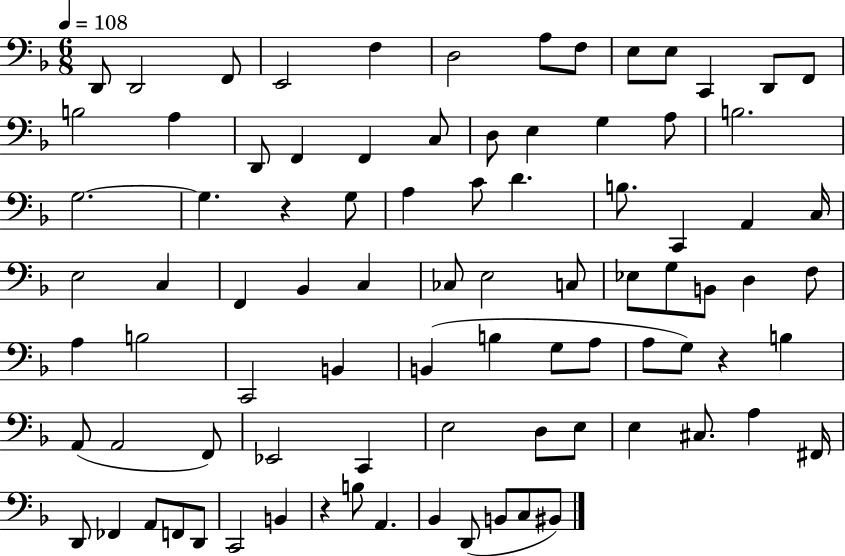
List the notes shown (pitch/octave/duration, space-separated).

D2/e D2/h F2/e E2/h F3/q D3/h A3/e F3/e E3/e E3/e C2/q D2/e F2/e B3/h A3/q D2/e F2/q F2/q C3/e D3/e E3/q G3/q A3/e B3/h. G3/h. G3/q. R/q G3/e A3/q C4/e D4/q. B3/e. C2/q A2/q C3/s E3/h C3/q F2/q Bb2/q C3/q Cb3/e E3/h C3/e Eb3/e G3/e B2/e D3/q F3/e A3/q B3/h C2/h B2/q B2/q B3/q G3/e A3/e A3/e G3/e R/q B3/q A2/e A2/h F2/e Eb2/h C2/q E3/h D3/e E3/e E3/q C#3/e. A3/q F#2/s D2/e Fb2/q A2/e F2/e D2/e C2/h B2/q R/q B3/e A2/q. Bb2/q D2/e B2/e C3/e B#2/e